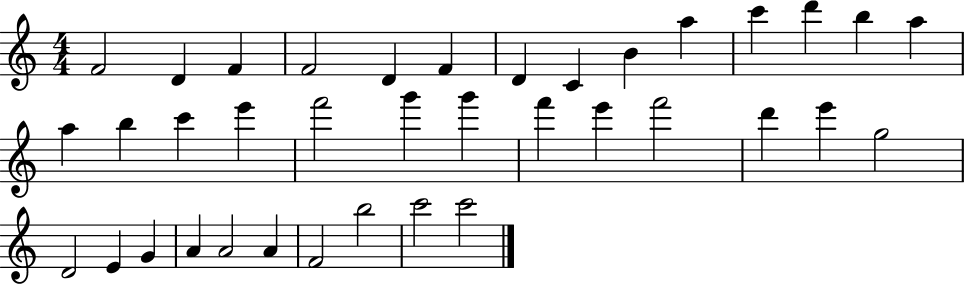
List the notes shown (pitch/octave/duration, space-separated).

F4/h D4/q F4/q F4/h D4/q F4/q D4/q C4/q B4/q A5/q C6/q D6/q B5/q A5/q A5/q B5/q C6/q E6/q F6/h G6/q G6/q F6/q E6/q F6/h D6/q E6/q G5/h D4/h E4/q G4/q A4/q A4/h A4/q F4/h B5/h C6/h C6/h